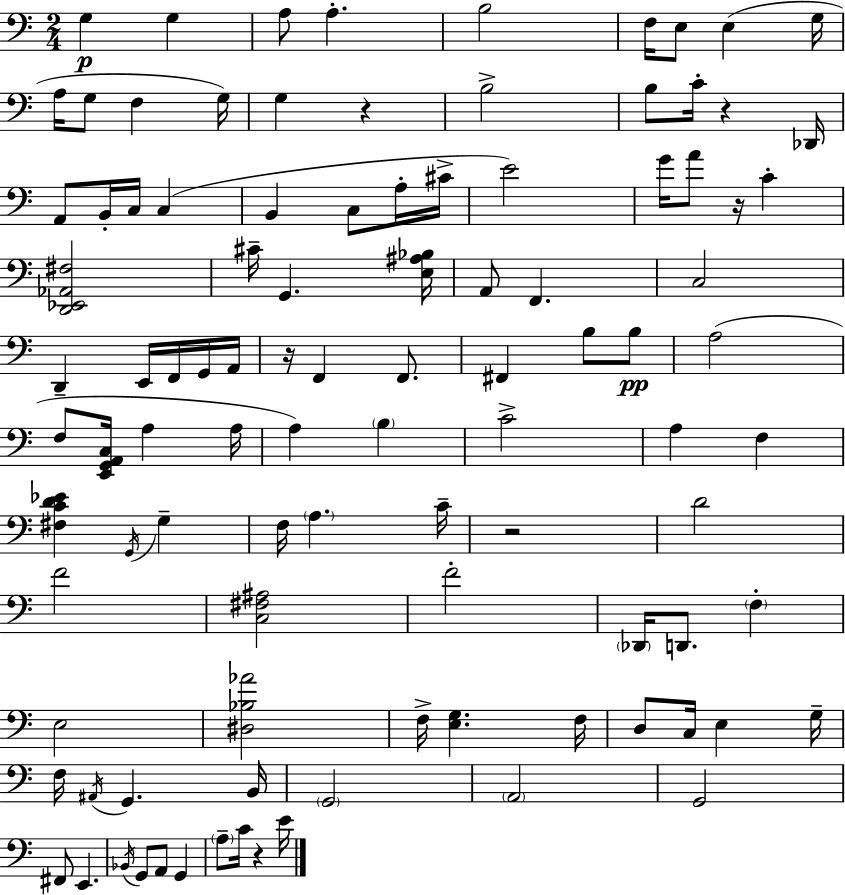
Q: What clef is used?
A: bass